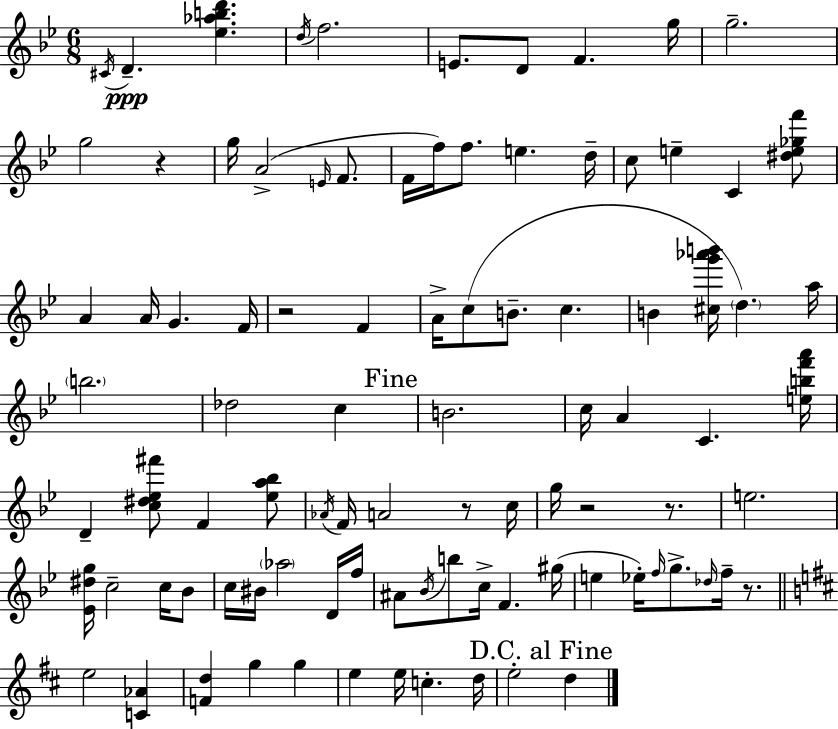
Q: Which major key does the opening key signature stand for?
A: Bb major